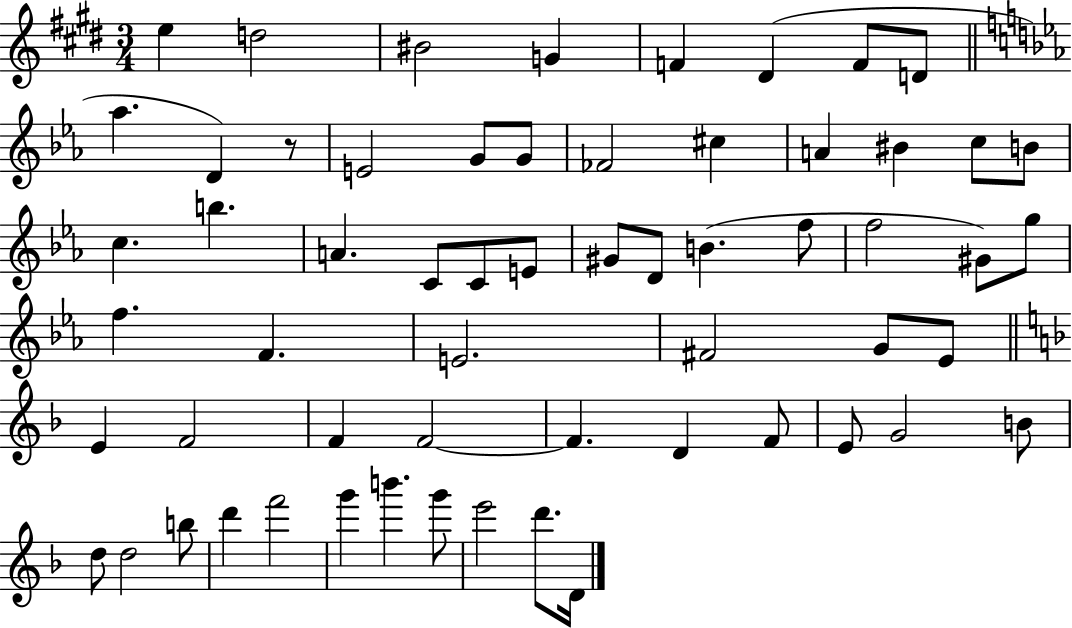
{
  \clef treble
  \numericTimeSignature
  \time 3/4
  \key e \major
  e''4 d''2 | bis'2 g'4 | f'4 dis'4( f'8 d'8 | \bar "||" \break \key c \minor aes''4. d'4) r8 | e'2 g'8 g'8 | fes'2 cis''4 | a'4 bis'4 c''8 b'8 | \break c''4. b''4. | a'4. c'8 c'8 e'8 | gis'8 d'8 b'4.( f''8 | f''2 gis'8) g''8 | \break f''4. f'4. | e'2. | fis'2 g'8 ees'8 | \bar "||" \break \key f \major e'4 f'2 | f'4 f'2~ | f'4. d'4 f'8 | e'8 g'2 b'8 | \break d''8 d''2 b''8 | d'''4 f'''2 | g'''4 b'''4. g'''8 | e'''2 d'''8. d'16 | \break \bar "|."
}